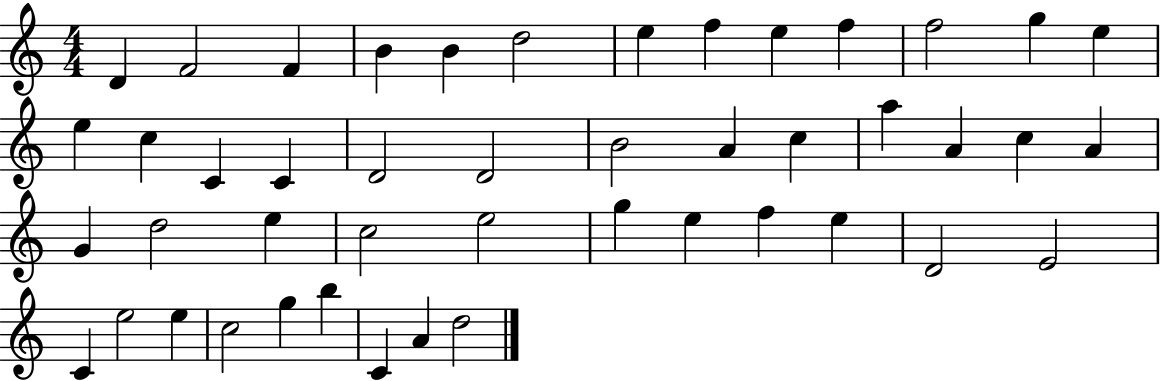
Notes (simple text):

D4/q F4/h F4/q B4/q B4/q D5/h E5/q F5/q E5/q F5/q F5/h G5/q E5/q E5/q C5/q C4/q C4/q D4/h D4/h B4/h A4/q C5/q A5/q A4/q C5/q A4/q G4/q D5/h E5/q C5/h E5/h G5/q E5/q F5/q E5/q D4/h E4/h C4/q E5/h E5/q C5/h G5/q B5/q C4/q A4/q D5/h